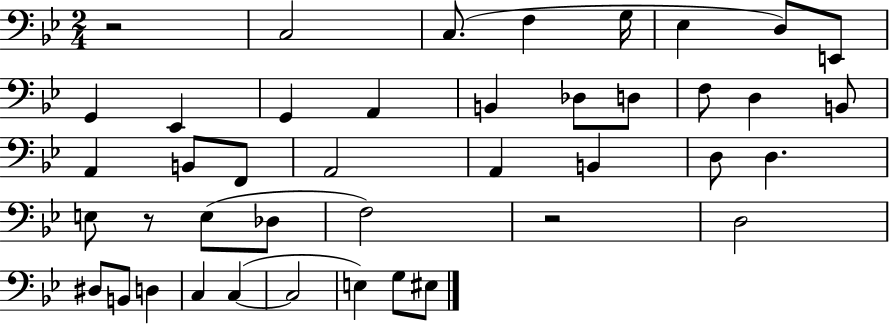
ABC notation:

X:1
T:
M:2/4
L:1/8
K:Bb clef=bass
z4 | C,4 | (C,3/2 F,2 G,/2 | E,2 D,) =E,, |
G,,2 E,,2 | G,,2 A,,2 | =B,,2 _D, =D, | F, D,2 =B,, |
A,,2 =B,, F,, | A,,4 | A,,2 =B,,2 | D, D,3 |
=E, z (=E, _D, | F,4) | z4 | D,4 |
^D, =B,, =D,2 | C,2 (C,2- | C,4 | =E,2) G, ^E, |]